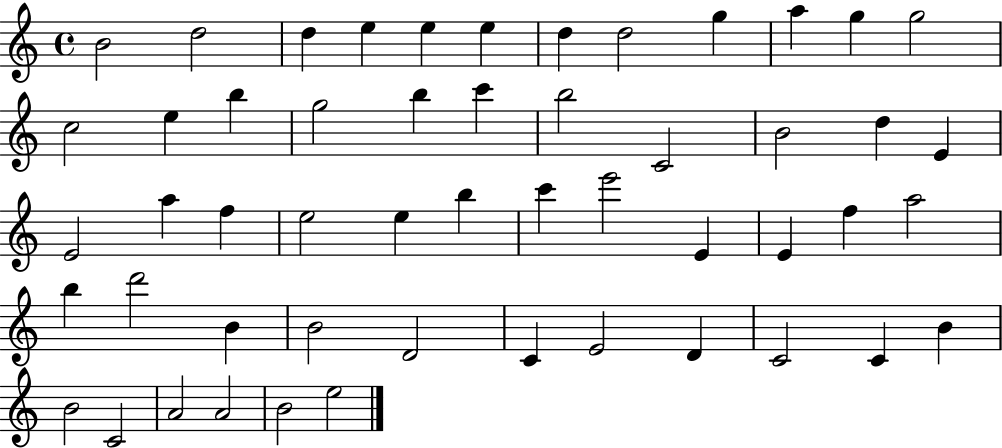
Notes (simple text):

B4/h D5/h D5/q E5/q E5/q E5/q D5/q D5/h G5/q A5/q G5/q G5/h C5/h E5/q B5/q G5/h B5/q C6/q B5/h C4/h B4/h D5/q E4/q E4/h A5/q F5/q E5/h E5/q B5/q C6/q E6/h E4/q E4/q F5/q A5/h B5/q D6/h B4/q B4/h D4/h C4/q E4/h D4/q C4/h C4/q B4/q B4/h C4/h A4/h A4/h B4/h E5/h